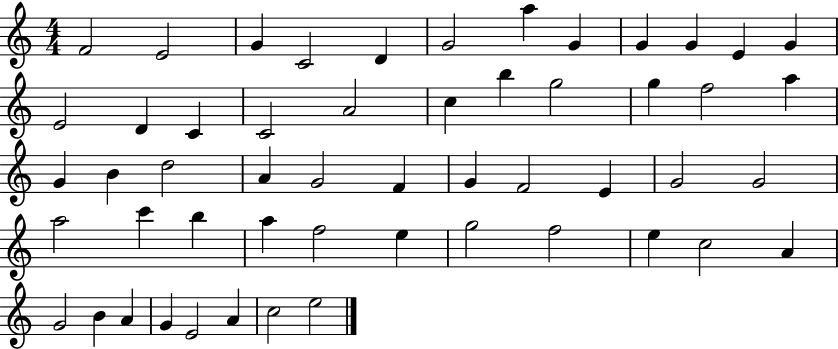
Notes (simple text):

F4/h E4/h G4/q C4/h D4/q G4/h A5/q G4/q G4/q G4/q E4/q G4/q E4/h D4/q C4/q C4/h A4/h C5/q B5/q G5/h G5/q F5/h A5/q G4/q B4/q D5/h A4/q G4/h F4/q G4/q F4/h E4/q G4/h G4/h A5/h C6/q B5/q A5/q F5/h E5/q G5/h F5/h E5/q C5/h A4/q G4/h B4/q A4/q G4/q E4/h A4/q C5/h E5/h